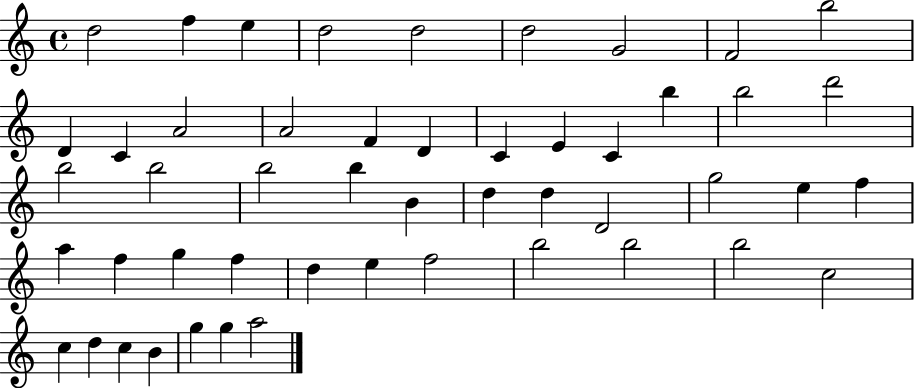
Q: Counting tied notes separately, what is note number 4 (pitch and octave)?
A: D5